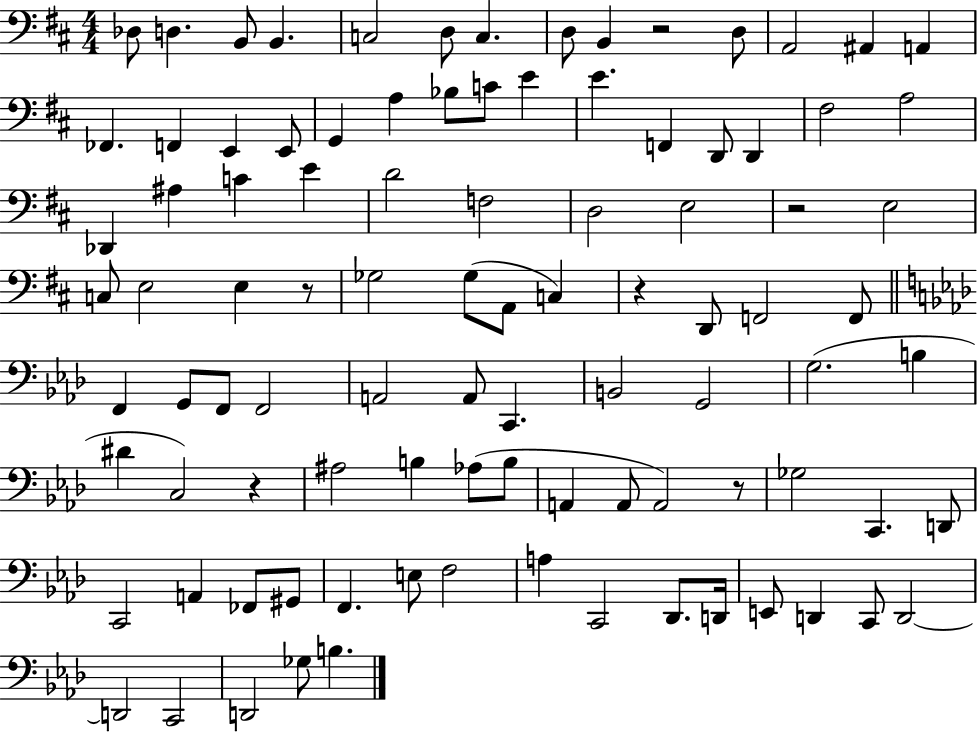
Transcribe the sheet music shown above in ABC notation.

X:1
T:
M:4/4
L:1/8
K:D clef=bass
_D, =D,3 B,, B,,3 | =C,4 D, =C,3 | D, B,,2 z4 D, | A,,4 ^A,,2 =A,,2 |
_F,,3 =F,,2 E,,2 E,, | G,,2 A,2 _B, =C E2 | E3 =F,,2 D,, D,,2 | F,4 A,4 |
_D,,2 ^A,2 =C2 E2 | D4 =F,4 | D,4 E,4 | z4 E,4 |
=C, E,4 E,2 z | _G,4 (_G, A,, =C,2) | z2 D,, =F,,4 =F,, ||
K:Fm clef=bass
F,,2 G,, F,, F,,4 | =A,,4 =A,, C,,3 | =B,,4 G,,4 | (G,6 =B,2 |
^D2 C,4) z2 | ^A,4 =B,2 (_A, =B, | =A,,2 =A,, =A,,4) z | _G,4 C,,3 =D,, |
C,,4 =A,,2 _F,, ^G,, | F,,3 =E, F,4 | =A,2 C,,4 D,,3/2 =D,,/2 | =E,, =D,,2 C,, =D,,4- |
=D,,4 C,,4 | =D,,4 _G, =B,3 |]